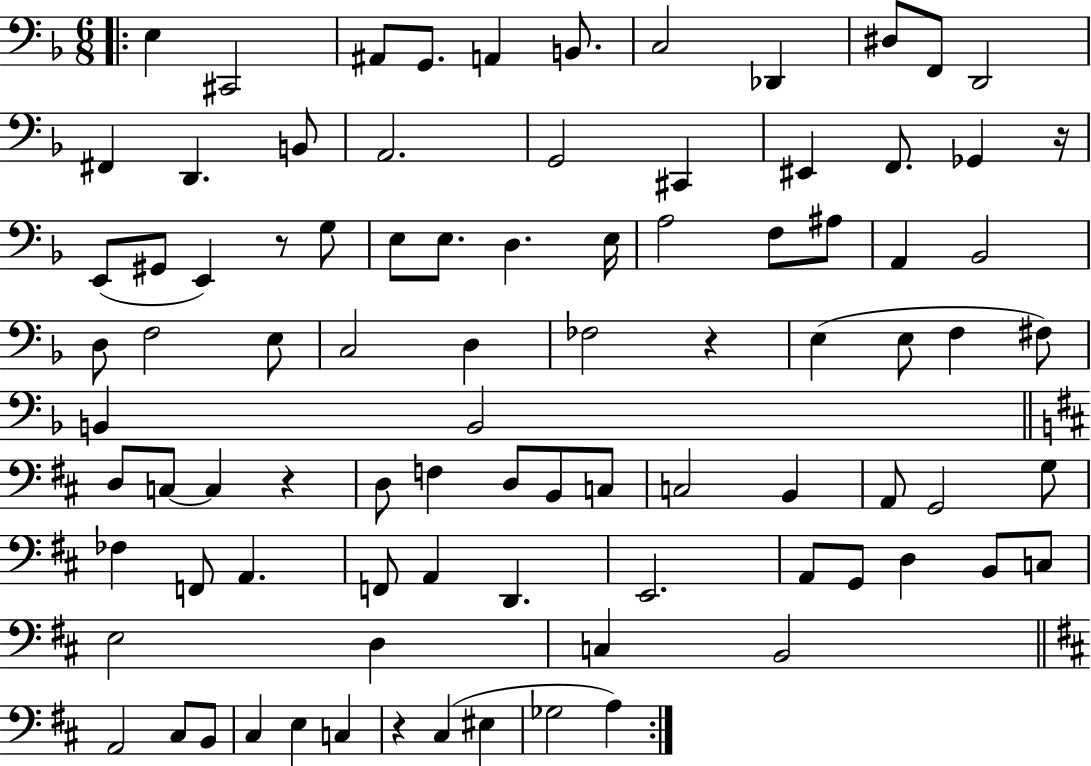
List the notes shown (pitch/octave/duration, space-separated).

E3/q C#2/h A#2/e G2/e. A2/q B2/e. C3/h Db2/q D#3/e F2/e D2/h F#2/q D2/q. B2/e A2/h. G2/h C#2/q E#2/q F2/e. Gb2/q R/s E2/e G#2/e E2/q R/e G3/e E3/e E3/e. D3/q. E3/s A3/h F3/e A#3/e A2/q Bb2/h D3/e F3/h E3/e C3/h D3/q Fb3/h R/q E3/q E3/e F3/q F#3/e B2/q B2/h D3/e C3/e C3/q R/q D3/e F3/q D3/e B2/e C3/e C3/h B2/q A2/e G2/h G3/e Fb3/q F2/e A2/q. F2/e A2/q D2/q. E2/h. A2/e G2/e D3/q B2/e C3/e E3/h D3/q C3/q B2/h A2/h C#3/e B2/e C#3/q E3/q C3/q R/q C#3/q E#3/q Gb3/h A3/q